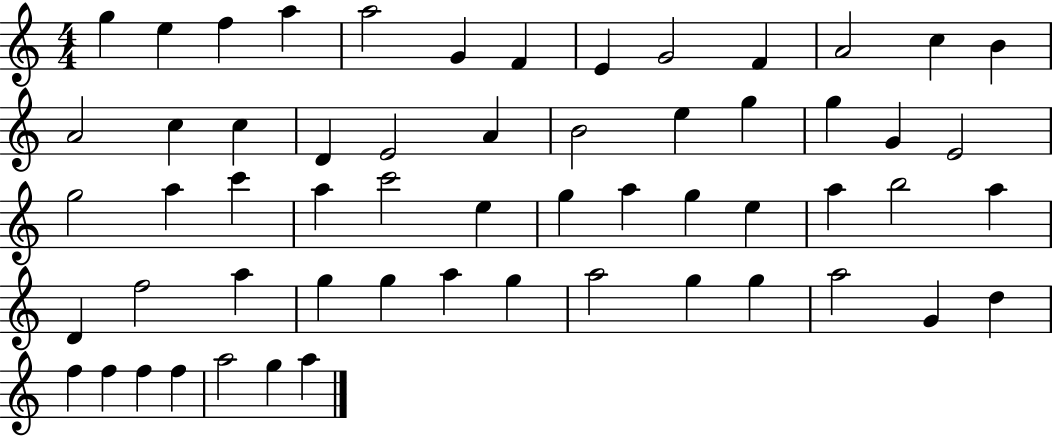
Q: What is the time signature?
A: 4/4